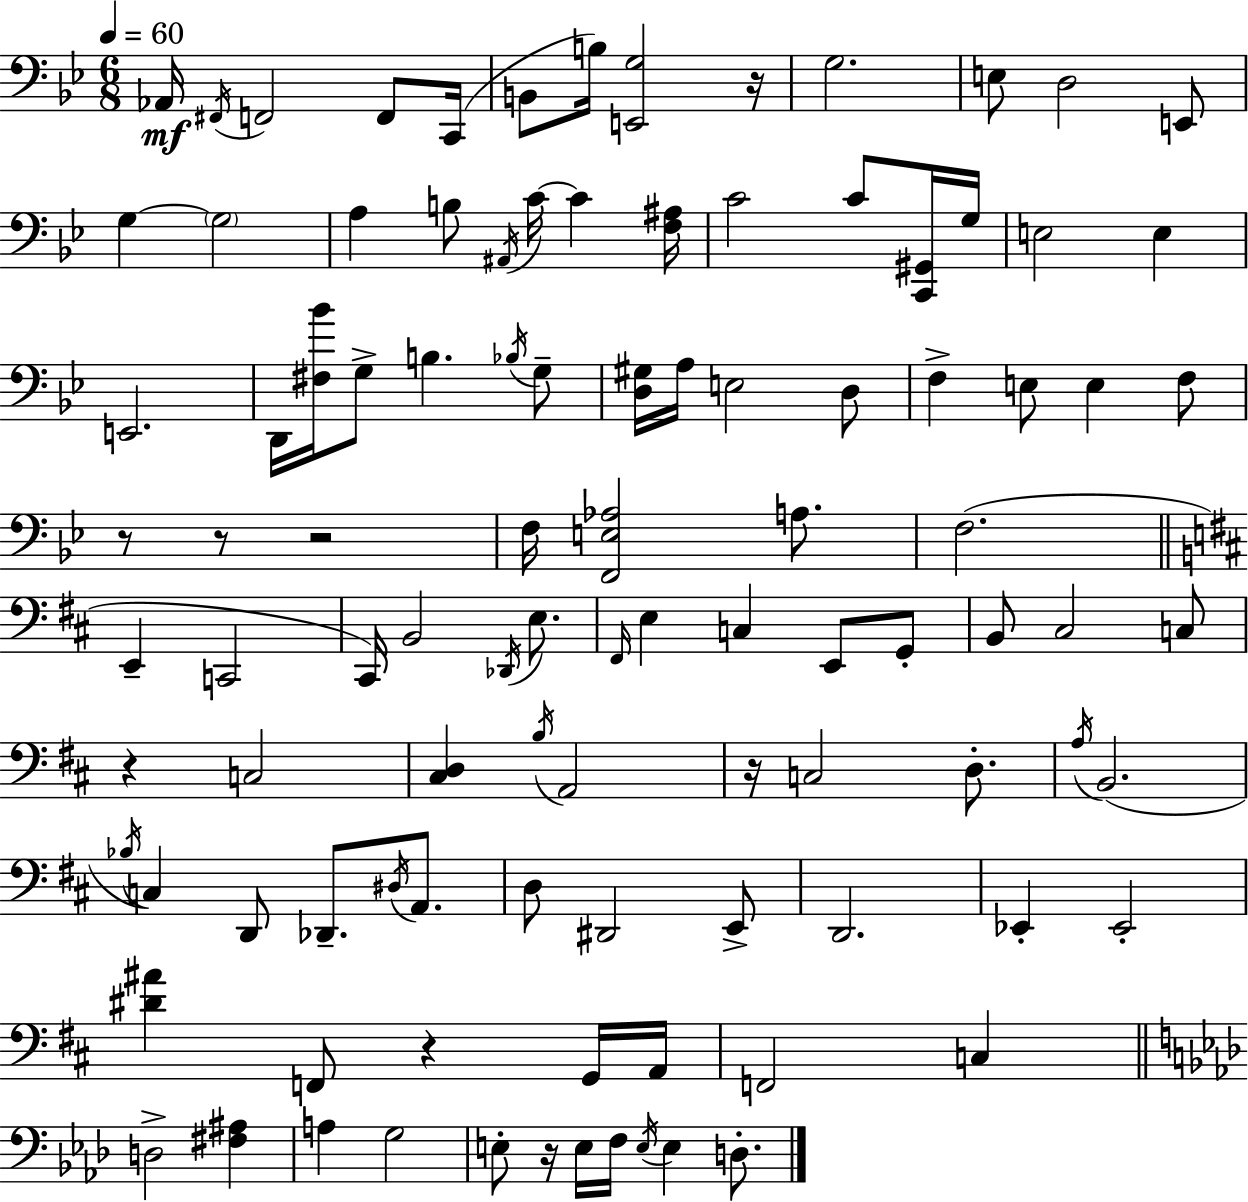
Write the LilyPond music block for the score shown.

{
  \clef bass
  \numericTimeSignature
  \time 6/8
  \key g \minor
  \tempo 4 = 60
  aes,16\mf \acciaccatura { fis,16 } f,2 f,8 c,16( | b,8 b16) <e, g>2 r16 | g2. | e8 d2 e,8 | \break g4~ \parenthesize g2 | a4 b8 \acciaccatura { ais,16 } c'16~ c'4 <f ais>16 | c'2 c'8 <c, gis,>16 g16 | e2 e4 | \break e,2. | d,16 <fis bes'>16 g8-> b4. \acciaccatura { bes16 } g8-- | <d gis>16 a16 e2 d8 | f4-> e8 e4 f8 | \break r8 r8 r2 | f16 <f, e aes>2 a8. | f2.( | \bar "||" \break \key d \major e,4-- c,2 | cis,16) b,2 \acciaccatura { des,16 } e8. | \grace { fis,16 } e4 c4 e,8 g,8-. | b,8 cis2 c8 | \break r4 c2 | <cis d>4 \acciaccatura { b16 } a,2 | r16 c2 d8.-. | \acciaccatura { a16 }( b,2. | \break \acciaccatura { bes16 }) c4 d,8 des,8.-- \acciaccatura { dis16 } a,8. | d8 dis,2 e,8-> | d,2. | ees,4-. ees,2-. | \break <dis' ais'>4 f,8 r4 g,16 a,16 | f,2 c4 | \bar "||" \break \key aes \major d2-> <fis ais>4 | a4 g2 | e8-. r16 e16 f16 \acciaccatura { e16 } e4 d8.-. | \bar "|."
}